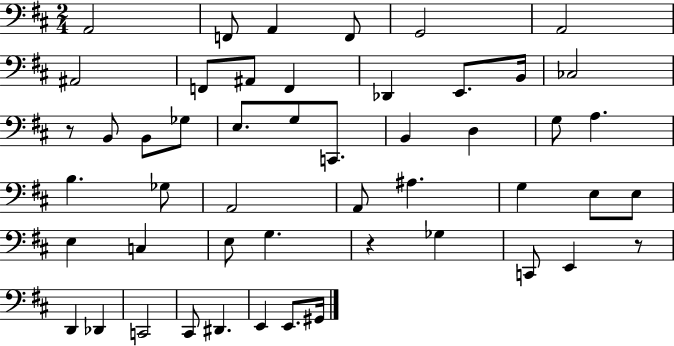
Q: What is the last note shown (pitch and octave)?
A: G#2